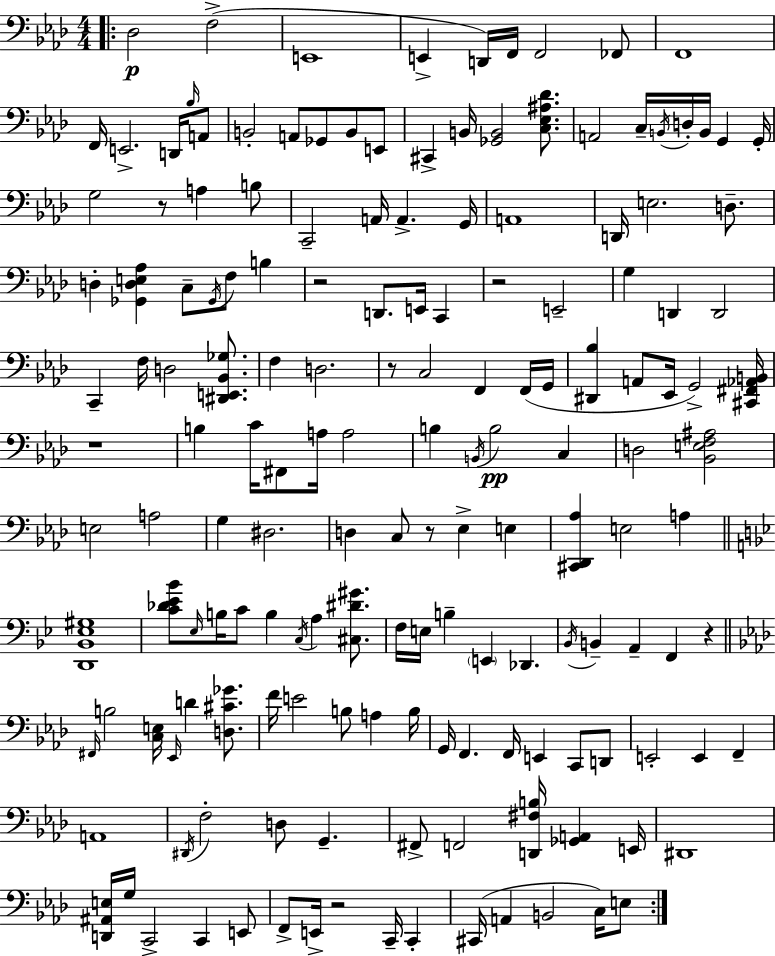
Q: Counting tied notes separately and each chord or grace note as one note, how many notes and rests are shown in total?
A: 162